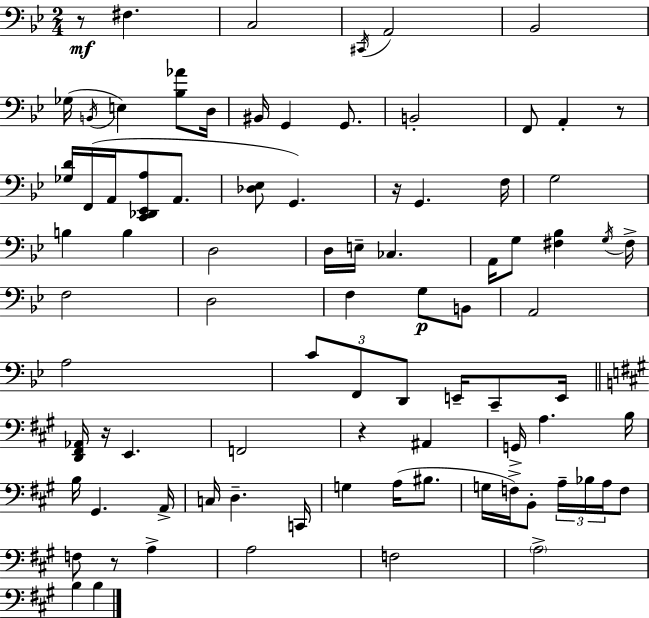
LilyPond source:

{
  \clef bass
  \numericTimeSignature
  \time 2/4
  \key bes \major
  r8\mf fis4. | c2 | \acciaccatura { cis,16 } a,2 | bes,2 | \break ges16( \acciaccatura { b,16 } e4) <bes aes'>8 d16 | bis,16 g,4 g,8. | b,2-. | f,8 a,4-. r8 | \break <ges d'>16 f,16( a,16 <c, des, ees, a>8 a,8. | <des ees>8 g,4.) | r16 g,4. f16 | g2 | \break b4 b4 | d2 | d16 e16-- ces4. | a,16 g8 <fis bes>4 \acciaccatura { g16 } fis16-> | \break f2 | d2 | f4 g8\p b,8 | a,2 | \break a2 | \tuplet 3/2 { c'8 f,8 d,8 } e,16-- c,8-- e,16 | \bar "||" \break \key a \major <d, fis, aes,>16 r16 e,4. | f,2 | r4 ais,4 | g,16-> a4. b16 | \break b16 gis,4. a,16-> | c16 d4.-- c,16 | g4 a16( bis8. | g16 f16->) b,8-. \tuplet 3/2 { a16-- bes16 a16 } f8 | \break f8 r8 a4-> | a2 | f2 | \parenthesize a2-> | \break b4 b4 | \bar "|."
}